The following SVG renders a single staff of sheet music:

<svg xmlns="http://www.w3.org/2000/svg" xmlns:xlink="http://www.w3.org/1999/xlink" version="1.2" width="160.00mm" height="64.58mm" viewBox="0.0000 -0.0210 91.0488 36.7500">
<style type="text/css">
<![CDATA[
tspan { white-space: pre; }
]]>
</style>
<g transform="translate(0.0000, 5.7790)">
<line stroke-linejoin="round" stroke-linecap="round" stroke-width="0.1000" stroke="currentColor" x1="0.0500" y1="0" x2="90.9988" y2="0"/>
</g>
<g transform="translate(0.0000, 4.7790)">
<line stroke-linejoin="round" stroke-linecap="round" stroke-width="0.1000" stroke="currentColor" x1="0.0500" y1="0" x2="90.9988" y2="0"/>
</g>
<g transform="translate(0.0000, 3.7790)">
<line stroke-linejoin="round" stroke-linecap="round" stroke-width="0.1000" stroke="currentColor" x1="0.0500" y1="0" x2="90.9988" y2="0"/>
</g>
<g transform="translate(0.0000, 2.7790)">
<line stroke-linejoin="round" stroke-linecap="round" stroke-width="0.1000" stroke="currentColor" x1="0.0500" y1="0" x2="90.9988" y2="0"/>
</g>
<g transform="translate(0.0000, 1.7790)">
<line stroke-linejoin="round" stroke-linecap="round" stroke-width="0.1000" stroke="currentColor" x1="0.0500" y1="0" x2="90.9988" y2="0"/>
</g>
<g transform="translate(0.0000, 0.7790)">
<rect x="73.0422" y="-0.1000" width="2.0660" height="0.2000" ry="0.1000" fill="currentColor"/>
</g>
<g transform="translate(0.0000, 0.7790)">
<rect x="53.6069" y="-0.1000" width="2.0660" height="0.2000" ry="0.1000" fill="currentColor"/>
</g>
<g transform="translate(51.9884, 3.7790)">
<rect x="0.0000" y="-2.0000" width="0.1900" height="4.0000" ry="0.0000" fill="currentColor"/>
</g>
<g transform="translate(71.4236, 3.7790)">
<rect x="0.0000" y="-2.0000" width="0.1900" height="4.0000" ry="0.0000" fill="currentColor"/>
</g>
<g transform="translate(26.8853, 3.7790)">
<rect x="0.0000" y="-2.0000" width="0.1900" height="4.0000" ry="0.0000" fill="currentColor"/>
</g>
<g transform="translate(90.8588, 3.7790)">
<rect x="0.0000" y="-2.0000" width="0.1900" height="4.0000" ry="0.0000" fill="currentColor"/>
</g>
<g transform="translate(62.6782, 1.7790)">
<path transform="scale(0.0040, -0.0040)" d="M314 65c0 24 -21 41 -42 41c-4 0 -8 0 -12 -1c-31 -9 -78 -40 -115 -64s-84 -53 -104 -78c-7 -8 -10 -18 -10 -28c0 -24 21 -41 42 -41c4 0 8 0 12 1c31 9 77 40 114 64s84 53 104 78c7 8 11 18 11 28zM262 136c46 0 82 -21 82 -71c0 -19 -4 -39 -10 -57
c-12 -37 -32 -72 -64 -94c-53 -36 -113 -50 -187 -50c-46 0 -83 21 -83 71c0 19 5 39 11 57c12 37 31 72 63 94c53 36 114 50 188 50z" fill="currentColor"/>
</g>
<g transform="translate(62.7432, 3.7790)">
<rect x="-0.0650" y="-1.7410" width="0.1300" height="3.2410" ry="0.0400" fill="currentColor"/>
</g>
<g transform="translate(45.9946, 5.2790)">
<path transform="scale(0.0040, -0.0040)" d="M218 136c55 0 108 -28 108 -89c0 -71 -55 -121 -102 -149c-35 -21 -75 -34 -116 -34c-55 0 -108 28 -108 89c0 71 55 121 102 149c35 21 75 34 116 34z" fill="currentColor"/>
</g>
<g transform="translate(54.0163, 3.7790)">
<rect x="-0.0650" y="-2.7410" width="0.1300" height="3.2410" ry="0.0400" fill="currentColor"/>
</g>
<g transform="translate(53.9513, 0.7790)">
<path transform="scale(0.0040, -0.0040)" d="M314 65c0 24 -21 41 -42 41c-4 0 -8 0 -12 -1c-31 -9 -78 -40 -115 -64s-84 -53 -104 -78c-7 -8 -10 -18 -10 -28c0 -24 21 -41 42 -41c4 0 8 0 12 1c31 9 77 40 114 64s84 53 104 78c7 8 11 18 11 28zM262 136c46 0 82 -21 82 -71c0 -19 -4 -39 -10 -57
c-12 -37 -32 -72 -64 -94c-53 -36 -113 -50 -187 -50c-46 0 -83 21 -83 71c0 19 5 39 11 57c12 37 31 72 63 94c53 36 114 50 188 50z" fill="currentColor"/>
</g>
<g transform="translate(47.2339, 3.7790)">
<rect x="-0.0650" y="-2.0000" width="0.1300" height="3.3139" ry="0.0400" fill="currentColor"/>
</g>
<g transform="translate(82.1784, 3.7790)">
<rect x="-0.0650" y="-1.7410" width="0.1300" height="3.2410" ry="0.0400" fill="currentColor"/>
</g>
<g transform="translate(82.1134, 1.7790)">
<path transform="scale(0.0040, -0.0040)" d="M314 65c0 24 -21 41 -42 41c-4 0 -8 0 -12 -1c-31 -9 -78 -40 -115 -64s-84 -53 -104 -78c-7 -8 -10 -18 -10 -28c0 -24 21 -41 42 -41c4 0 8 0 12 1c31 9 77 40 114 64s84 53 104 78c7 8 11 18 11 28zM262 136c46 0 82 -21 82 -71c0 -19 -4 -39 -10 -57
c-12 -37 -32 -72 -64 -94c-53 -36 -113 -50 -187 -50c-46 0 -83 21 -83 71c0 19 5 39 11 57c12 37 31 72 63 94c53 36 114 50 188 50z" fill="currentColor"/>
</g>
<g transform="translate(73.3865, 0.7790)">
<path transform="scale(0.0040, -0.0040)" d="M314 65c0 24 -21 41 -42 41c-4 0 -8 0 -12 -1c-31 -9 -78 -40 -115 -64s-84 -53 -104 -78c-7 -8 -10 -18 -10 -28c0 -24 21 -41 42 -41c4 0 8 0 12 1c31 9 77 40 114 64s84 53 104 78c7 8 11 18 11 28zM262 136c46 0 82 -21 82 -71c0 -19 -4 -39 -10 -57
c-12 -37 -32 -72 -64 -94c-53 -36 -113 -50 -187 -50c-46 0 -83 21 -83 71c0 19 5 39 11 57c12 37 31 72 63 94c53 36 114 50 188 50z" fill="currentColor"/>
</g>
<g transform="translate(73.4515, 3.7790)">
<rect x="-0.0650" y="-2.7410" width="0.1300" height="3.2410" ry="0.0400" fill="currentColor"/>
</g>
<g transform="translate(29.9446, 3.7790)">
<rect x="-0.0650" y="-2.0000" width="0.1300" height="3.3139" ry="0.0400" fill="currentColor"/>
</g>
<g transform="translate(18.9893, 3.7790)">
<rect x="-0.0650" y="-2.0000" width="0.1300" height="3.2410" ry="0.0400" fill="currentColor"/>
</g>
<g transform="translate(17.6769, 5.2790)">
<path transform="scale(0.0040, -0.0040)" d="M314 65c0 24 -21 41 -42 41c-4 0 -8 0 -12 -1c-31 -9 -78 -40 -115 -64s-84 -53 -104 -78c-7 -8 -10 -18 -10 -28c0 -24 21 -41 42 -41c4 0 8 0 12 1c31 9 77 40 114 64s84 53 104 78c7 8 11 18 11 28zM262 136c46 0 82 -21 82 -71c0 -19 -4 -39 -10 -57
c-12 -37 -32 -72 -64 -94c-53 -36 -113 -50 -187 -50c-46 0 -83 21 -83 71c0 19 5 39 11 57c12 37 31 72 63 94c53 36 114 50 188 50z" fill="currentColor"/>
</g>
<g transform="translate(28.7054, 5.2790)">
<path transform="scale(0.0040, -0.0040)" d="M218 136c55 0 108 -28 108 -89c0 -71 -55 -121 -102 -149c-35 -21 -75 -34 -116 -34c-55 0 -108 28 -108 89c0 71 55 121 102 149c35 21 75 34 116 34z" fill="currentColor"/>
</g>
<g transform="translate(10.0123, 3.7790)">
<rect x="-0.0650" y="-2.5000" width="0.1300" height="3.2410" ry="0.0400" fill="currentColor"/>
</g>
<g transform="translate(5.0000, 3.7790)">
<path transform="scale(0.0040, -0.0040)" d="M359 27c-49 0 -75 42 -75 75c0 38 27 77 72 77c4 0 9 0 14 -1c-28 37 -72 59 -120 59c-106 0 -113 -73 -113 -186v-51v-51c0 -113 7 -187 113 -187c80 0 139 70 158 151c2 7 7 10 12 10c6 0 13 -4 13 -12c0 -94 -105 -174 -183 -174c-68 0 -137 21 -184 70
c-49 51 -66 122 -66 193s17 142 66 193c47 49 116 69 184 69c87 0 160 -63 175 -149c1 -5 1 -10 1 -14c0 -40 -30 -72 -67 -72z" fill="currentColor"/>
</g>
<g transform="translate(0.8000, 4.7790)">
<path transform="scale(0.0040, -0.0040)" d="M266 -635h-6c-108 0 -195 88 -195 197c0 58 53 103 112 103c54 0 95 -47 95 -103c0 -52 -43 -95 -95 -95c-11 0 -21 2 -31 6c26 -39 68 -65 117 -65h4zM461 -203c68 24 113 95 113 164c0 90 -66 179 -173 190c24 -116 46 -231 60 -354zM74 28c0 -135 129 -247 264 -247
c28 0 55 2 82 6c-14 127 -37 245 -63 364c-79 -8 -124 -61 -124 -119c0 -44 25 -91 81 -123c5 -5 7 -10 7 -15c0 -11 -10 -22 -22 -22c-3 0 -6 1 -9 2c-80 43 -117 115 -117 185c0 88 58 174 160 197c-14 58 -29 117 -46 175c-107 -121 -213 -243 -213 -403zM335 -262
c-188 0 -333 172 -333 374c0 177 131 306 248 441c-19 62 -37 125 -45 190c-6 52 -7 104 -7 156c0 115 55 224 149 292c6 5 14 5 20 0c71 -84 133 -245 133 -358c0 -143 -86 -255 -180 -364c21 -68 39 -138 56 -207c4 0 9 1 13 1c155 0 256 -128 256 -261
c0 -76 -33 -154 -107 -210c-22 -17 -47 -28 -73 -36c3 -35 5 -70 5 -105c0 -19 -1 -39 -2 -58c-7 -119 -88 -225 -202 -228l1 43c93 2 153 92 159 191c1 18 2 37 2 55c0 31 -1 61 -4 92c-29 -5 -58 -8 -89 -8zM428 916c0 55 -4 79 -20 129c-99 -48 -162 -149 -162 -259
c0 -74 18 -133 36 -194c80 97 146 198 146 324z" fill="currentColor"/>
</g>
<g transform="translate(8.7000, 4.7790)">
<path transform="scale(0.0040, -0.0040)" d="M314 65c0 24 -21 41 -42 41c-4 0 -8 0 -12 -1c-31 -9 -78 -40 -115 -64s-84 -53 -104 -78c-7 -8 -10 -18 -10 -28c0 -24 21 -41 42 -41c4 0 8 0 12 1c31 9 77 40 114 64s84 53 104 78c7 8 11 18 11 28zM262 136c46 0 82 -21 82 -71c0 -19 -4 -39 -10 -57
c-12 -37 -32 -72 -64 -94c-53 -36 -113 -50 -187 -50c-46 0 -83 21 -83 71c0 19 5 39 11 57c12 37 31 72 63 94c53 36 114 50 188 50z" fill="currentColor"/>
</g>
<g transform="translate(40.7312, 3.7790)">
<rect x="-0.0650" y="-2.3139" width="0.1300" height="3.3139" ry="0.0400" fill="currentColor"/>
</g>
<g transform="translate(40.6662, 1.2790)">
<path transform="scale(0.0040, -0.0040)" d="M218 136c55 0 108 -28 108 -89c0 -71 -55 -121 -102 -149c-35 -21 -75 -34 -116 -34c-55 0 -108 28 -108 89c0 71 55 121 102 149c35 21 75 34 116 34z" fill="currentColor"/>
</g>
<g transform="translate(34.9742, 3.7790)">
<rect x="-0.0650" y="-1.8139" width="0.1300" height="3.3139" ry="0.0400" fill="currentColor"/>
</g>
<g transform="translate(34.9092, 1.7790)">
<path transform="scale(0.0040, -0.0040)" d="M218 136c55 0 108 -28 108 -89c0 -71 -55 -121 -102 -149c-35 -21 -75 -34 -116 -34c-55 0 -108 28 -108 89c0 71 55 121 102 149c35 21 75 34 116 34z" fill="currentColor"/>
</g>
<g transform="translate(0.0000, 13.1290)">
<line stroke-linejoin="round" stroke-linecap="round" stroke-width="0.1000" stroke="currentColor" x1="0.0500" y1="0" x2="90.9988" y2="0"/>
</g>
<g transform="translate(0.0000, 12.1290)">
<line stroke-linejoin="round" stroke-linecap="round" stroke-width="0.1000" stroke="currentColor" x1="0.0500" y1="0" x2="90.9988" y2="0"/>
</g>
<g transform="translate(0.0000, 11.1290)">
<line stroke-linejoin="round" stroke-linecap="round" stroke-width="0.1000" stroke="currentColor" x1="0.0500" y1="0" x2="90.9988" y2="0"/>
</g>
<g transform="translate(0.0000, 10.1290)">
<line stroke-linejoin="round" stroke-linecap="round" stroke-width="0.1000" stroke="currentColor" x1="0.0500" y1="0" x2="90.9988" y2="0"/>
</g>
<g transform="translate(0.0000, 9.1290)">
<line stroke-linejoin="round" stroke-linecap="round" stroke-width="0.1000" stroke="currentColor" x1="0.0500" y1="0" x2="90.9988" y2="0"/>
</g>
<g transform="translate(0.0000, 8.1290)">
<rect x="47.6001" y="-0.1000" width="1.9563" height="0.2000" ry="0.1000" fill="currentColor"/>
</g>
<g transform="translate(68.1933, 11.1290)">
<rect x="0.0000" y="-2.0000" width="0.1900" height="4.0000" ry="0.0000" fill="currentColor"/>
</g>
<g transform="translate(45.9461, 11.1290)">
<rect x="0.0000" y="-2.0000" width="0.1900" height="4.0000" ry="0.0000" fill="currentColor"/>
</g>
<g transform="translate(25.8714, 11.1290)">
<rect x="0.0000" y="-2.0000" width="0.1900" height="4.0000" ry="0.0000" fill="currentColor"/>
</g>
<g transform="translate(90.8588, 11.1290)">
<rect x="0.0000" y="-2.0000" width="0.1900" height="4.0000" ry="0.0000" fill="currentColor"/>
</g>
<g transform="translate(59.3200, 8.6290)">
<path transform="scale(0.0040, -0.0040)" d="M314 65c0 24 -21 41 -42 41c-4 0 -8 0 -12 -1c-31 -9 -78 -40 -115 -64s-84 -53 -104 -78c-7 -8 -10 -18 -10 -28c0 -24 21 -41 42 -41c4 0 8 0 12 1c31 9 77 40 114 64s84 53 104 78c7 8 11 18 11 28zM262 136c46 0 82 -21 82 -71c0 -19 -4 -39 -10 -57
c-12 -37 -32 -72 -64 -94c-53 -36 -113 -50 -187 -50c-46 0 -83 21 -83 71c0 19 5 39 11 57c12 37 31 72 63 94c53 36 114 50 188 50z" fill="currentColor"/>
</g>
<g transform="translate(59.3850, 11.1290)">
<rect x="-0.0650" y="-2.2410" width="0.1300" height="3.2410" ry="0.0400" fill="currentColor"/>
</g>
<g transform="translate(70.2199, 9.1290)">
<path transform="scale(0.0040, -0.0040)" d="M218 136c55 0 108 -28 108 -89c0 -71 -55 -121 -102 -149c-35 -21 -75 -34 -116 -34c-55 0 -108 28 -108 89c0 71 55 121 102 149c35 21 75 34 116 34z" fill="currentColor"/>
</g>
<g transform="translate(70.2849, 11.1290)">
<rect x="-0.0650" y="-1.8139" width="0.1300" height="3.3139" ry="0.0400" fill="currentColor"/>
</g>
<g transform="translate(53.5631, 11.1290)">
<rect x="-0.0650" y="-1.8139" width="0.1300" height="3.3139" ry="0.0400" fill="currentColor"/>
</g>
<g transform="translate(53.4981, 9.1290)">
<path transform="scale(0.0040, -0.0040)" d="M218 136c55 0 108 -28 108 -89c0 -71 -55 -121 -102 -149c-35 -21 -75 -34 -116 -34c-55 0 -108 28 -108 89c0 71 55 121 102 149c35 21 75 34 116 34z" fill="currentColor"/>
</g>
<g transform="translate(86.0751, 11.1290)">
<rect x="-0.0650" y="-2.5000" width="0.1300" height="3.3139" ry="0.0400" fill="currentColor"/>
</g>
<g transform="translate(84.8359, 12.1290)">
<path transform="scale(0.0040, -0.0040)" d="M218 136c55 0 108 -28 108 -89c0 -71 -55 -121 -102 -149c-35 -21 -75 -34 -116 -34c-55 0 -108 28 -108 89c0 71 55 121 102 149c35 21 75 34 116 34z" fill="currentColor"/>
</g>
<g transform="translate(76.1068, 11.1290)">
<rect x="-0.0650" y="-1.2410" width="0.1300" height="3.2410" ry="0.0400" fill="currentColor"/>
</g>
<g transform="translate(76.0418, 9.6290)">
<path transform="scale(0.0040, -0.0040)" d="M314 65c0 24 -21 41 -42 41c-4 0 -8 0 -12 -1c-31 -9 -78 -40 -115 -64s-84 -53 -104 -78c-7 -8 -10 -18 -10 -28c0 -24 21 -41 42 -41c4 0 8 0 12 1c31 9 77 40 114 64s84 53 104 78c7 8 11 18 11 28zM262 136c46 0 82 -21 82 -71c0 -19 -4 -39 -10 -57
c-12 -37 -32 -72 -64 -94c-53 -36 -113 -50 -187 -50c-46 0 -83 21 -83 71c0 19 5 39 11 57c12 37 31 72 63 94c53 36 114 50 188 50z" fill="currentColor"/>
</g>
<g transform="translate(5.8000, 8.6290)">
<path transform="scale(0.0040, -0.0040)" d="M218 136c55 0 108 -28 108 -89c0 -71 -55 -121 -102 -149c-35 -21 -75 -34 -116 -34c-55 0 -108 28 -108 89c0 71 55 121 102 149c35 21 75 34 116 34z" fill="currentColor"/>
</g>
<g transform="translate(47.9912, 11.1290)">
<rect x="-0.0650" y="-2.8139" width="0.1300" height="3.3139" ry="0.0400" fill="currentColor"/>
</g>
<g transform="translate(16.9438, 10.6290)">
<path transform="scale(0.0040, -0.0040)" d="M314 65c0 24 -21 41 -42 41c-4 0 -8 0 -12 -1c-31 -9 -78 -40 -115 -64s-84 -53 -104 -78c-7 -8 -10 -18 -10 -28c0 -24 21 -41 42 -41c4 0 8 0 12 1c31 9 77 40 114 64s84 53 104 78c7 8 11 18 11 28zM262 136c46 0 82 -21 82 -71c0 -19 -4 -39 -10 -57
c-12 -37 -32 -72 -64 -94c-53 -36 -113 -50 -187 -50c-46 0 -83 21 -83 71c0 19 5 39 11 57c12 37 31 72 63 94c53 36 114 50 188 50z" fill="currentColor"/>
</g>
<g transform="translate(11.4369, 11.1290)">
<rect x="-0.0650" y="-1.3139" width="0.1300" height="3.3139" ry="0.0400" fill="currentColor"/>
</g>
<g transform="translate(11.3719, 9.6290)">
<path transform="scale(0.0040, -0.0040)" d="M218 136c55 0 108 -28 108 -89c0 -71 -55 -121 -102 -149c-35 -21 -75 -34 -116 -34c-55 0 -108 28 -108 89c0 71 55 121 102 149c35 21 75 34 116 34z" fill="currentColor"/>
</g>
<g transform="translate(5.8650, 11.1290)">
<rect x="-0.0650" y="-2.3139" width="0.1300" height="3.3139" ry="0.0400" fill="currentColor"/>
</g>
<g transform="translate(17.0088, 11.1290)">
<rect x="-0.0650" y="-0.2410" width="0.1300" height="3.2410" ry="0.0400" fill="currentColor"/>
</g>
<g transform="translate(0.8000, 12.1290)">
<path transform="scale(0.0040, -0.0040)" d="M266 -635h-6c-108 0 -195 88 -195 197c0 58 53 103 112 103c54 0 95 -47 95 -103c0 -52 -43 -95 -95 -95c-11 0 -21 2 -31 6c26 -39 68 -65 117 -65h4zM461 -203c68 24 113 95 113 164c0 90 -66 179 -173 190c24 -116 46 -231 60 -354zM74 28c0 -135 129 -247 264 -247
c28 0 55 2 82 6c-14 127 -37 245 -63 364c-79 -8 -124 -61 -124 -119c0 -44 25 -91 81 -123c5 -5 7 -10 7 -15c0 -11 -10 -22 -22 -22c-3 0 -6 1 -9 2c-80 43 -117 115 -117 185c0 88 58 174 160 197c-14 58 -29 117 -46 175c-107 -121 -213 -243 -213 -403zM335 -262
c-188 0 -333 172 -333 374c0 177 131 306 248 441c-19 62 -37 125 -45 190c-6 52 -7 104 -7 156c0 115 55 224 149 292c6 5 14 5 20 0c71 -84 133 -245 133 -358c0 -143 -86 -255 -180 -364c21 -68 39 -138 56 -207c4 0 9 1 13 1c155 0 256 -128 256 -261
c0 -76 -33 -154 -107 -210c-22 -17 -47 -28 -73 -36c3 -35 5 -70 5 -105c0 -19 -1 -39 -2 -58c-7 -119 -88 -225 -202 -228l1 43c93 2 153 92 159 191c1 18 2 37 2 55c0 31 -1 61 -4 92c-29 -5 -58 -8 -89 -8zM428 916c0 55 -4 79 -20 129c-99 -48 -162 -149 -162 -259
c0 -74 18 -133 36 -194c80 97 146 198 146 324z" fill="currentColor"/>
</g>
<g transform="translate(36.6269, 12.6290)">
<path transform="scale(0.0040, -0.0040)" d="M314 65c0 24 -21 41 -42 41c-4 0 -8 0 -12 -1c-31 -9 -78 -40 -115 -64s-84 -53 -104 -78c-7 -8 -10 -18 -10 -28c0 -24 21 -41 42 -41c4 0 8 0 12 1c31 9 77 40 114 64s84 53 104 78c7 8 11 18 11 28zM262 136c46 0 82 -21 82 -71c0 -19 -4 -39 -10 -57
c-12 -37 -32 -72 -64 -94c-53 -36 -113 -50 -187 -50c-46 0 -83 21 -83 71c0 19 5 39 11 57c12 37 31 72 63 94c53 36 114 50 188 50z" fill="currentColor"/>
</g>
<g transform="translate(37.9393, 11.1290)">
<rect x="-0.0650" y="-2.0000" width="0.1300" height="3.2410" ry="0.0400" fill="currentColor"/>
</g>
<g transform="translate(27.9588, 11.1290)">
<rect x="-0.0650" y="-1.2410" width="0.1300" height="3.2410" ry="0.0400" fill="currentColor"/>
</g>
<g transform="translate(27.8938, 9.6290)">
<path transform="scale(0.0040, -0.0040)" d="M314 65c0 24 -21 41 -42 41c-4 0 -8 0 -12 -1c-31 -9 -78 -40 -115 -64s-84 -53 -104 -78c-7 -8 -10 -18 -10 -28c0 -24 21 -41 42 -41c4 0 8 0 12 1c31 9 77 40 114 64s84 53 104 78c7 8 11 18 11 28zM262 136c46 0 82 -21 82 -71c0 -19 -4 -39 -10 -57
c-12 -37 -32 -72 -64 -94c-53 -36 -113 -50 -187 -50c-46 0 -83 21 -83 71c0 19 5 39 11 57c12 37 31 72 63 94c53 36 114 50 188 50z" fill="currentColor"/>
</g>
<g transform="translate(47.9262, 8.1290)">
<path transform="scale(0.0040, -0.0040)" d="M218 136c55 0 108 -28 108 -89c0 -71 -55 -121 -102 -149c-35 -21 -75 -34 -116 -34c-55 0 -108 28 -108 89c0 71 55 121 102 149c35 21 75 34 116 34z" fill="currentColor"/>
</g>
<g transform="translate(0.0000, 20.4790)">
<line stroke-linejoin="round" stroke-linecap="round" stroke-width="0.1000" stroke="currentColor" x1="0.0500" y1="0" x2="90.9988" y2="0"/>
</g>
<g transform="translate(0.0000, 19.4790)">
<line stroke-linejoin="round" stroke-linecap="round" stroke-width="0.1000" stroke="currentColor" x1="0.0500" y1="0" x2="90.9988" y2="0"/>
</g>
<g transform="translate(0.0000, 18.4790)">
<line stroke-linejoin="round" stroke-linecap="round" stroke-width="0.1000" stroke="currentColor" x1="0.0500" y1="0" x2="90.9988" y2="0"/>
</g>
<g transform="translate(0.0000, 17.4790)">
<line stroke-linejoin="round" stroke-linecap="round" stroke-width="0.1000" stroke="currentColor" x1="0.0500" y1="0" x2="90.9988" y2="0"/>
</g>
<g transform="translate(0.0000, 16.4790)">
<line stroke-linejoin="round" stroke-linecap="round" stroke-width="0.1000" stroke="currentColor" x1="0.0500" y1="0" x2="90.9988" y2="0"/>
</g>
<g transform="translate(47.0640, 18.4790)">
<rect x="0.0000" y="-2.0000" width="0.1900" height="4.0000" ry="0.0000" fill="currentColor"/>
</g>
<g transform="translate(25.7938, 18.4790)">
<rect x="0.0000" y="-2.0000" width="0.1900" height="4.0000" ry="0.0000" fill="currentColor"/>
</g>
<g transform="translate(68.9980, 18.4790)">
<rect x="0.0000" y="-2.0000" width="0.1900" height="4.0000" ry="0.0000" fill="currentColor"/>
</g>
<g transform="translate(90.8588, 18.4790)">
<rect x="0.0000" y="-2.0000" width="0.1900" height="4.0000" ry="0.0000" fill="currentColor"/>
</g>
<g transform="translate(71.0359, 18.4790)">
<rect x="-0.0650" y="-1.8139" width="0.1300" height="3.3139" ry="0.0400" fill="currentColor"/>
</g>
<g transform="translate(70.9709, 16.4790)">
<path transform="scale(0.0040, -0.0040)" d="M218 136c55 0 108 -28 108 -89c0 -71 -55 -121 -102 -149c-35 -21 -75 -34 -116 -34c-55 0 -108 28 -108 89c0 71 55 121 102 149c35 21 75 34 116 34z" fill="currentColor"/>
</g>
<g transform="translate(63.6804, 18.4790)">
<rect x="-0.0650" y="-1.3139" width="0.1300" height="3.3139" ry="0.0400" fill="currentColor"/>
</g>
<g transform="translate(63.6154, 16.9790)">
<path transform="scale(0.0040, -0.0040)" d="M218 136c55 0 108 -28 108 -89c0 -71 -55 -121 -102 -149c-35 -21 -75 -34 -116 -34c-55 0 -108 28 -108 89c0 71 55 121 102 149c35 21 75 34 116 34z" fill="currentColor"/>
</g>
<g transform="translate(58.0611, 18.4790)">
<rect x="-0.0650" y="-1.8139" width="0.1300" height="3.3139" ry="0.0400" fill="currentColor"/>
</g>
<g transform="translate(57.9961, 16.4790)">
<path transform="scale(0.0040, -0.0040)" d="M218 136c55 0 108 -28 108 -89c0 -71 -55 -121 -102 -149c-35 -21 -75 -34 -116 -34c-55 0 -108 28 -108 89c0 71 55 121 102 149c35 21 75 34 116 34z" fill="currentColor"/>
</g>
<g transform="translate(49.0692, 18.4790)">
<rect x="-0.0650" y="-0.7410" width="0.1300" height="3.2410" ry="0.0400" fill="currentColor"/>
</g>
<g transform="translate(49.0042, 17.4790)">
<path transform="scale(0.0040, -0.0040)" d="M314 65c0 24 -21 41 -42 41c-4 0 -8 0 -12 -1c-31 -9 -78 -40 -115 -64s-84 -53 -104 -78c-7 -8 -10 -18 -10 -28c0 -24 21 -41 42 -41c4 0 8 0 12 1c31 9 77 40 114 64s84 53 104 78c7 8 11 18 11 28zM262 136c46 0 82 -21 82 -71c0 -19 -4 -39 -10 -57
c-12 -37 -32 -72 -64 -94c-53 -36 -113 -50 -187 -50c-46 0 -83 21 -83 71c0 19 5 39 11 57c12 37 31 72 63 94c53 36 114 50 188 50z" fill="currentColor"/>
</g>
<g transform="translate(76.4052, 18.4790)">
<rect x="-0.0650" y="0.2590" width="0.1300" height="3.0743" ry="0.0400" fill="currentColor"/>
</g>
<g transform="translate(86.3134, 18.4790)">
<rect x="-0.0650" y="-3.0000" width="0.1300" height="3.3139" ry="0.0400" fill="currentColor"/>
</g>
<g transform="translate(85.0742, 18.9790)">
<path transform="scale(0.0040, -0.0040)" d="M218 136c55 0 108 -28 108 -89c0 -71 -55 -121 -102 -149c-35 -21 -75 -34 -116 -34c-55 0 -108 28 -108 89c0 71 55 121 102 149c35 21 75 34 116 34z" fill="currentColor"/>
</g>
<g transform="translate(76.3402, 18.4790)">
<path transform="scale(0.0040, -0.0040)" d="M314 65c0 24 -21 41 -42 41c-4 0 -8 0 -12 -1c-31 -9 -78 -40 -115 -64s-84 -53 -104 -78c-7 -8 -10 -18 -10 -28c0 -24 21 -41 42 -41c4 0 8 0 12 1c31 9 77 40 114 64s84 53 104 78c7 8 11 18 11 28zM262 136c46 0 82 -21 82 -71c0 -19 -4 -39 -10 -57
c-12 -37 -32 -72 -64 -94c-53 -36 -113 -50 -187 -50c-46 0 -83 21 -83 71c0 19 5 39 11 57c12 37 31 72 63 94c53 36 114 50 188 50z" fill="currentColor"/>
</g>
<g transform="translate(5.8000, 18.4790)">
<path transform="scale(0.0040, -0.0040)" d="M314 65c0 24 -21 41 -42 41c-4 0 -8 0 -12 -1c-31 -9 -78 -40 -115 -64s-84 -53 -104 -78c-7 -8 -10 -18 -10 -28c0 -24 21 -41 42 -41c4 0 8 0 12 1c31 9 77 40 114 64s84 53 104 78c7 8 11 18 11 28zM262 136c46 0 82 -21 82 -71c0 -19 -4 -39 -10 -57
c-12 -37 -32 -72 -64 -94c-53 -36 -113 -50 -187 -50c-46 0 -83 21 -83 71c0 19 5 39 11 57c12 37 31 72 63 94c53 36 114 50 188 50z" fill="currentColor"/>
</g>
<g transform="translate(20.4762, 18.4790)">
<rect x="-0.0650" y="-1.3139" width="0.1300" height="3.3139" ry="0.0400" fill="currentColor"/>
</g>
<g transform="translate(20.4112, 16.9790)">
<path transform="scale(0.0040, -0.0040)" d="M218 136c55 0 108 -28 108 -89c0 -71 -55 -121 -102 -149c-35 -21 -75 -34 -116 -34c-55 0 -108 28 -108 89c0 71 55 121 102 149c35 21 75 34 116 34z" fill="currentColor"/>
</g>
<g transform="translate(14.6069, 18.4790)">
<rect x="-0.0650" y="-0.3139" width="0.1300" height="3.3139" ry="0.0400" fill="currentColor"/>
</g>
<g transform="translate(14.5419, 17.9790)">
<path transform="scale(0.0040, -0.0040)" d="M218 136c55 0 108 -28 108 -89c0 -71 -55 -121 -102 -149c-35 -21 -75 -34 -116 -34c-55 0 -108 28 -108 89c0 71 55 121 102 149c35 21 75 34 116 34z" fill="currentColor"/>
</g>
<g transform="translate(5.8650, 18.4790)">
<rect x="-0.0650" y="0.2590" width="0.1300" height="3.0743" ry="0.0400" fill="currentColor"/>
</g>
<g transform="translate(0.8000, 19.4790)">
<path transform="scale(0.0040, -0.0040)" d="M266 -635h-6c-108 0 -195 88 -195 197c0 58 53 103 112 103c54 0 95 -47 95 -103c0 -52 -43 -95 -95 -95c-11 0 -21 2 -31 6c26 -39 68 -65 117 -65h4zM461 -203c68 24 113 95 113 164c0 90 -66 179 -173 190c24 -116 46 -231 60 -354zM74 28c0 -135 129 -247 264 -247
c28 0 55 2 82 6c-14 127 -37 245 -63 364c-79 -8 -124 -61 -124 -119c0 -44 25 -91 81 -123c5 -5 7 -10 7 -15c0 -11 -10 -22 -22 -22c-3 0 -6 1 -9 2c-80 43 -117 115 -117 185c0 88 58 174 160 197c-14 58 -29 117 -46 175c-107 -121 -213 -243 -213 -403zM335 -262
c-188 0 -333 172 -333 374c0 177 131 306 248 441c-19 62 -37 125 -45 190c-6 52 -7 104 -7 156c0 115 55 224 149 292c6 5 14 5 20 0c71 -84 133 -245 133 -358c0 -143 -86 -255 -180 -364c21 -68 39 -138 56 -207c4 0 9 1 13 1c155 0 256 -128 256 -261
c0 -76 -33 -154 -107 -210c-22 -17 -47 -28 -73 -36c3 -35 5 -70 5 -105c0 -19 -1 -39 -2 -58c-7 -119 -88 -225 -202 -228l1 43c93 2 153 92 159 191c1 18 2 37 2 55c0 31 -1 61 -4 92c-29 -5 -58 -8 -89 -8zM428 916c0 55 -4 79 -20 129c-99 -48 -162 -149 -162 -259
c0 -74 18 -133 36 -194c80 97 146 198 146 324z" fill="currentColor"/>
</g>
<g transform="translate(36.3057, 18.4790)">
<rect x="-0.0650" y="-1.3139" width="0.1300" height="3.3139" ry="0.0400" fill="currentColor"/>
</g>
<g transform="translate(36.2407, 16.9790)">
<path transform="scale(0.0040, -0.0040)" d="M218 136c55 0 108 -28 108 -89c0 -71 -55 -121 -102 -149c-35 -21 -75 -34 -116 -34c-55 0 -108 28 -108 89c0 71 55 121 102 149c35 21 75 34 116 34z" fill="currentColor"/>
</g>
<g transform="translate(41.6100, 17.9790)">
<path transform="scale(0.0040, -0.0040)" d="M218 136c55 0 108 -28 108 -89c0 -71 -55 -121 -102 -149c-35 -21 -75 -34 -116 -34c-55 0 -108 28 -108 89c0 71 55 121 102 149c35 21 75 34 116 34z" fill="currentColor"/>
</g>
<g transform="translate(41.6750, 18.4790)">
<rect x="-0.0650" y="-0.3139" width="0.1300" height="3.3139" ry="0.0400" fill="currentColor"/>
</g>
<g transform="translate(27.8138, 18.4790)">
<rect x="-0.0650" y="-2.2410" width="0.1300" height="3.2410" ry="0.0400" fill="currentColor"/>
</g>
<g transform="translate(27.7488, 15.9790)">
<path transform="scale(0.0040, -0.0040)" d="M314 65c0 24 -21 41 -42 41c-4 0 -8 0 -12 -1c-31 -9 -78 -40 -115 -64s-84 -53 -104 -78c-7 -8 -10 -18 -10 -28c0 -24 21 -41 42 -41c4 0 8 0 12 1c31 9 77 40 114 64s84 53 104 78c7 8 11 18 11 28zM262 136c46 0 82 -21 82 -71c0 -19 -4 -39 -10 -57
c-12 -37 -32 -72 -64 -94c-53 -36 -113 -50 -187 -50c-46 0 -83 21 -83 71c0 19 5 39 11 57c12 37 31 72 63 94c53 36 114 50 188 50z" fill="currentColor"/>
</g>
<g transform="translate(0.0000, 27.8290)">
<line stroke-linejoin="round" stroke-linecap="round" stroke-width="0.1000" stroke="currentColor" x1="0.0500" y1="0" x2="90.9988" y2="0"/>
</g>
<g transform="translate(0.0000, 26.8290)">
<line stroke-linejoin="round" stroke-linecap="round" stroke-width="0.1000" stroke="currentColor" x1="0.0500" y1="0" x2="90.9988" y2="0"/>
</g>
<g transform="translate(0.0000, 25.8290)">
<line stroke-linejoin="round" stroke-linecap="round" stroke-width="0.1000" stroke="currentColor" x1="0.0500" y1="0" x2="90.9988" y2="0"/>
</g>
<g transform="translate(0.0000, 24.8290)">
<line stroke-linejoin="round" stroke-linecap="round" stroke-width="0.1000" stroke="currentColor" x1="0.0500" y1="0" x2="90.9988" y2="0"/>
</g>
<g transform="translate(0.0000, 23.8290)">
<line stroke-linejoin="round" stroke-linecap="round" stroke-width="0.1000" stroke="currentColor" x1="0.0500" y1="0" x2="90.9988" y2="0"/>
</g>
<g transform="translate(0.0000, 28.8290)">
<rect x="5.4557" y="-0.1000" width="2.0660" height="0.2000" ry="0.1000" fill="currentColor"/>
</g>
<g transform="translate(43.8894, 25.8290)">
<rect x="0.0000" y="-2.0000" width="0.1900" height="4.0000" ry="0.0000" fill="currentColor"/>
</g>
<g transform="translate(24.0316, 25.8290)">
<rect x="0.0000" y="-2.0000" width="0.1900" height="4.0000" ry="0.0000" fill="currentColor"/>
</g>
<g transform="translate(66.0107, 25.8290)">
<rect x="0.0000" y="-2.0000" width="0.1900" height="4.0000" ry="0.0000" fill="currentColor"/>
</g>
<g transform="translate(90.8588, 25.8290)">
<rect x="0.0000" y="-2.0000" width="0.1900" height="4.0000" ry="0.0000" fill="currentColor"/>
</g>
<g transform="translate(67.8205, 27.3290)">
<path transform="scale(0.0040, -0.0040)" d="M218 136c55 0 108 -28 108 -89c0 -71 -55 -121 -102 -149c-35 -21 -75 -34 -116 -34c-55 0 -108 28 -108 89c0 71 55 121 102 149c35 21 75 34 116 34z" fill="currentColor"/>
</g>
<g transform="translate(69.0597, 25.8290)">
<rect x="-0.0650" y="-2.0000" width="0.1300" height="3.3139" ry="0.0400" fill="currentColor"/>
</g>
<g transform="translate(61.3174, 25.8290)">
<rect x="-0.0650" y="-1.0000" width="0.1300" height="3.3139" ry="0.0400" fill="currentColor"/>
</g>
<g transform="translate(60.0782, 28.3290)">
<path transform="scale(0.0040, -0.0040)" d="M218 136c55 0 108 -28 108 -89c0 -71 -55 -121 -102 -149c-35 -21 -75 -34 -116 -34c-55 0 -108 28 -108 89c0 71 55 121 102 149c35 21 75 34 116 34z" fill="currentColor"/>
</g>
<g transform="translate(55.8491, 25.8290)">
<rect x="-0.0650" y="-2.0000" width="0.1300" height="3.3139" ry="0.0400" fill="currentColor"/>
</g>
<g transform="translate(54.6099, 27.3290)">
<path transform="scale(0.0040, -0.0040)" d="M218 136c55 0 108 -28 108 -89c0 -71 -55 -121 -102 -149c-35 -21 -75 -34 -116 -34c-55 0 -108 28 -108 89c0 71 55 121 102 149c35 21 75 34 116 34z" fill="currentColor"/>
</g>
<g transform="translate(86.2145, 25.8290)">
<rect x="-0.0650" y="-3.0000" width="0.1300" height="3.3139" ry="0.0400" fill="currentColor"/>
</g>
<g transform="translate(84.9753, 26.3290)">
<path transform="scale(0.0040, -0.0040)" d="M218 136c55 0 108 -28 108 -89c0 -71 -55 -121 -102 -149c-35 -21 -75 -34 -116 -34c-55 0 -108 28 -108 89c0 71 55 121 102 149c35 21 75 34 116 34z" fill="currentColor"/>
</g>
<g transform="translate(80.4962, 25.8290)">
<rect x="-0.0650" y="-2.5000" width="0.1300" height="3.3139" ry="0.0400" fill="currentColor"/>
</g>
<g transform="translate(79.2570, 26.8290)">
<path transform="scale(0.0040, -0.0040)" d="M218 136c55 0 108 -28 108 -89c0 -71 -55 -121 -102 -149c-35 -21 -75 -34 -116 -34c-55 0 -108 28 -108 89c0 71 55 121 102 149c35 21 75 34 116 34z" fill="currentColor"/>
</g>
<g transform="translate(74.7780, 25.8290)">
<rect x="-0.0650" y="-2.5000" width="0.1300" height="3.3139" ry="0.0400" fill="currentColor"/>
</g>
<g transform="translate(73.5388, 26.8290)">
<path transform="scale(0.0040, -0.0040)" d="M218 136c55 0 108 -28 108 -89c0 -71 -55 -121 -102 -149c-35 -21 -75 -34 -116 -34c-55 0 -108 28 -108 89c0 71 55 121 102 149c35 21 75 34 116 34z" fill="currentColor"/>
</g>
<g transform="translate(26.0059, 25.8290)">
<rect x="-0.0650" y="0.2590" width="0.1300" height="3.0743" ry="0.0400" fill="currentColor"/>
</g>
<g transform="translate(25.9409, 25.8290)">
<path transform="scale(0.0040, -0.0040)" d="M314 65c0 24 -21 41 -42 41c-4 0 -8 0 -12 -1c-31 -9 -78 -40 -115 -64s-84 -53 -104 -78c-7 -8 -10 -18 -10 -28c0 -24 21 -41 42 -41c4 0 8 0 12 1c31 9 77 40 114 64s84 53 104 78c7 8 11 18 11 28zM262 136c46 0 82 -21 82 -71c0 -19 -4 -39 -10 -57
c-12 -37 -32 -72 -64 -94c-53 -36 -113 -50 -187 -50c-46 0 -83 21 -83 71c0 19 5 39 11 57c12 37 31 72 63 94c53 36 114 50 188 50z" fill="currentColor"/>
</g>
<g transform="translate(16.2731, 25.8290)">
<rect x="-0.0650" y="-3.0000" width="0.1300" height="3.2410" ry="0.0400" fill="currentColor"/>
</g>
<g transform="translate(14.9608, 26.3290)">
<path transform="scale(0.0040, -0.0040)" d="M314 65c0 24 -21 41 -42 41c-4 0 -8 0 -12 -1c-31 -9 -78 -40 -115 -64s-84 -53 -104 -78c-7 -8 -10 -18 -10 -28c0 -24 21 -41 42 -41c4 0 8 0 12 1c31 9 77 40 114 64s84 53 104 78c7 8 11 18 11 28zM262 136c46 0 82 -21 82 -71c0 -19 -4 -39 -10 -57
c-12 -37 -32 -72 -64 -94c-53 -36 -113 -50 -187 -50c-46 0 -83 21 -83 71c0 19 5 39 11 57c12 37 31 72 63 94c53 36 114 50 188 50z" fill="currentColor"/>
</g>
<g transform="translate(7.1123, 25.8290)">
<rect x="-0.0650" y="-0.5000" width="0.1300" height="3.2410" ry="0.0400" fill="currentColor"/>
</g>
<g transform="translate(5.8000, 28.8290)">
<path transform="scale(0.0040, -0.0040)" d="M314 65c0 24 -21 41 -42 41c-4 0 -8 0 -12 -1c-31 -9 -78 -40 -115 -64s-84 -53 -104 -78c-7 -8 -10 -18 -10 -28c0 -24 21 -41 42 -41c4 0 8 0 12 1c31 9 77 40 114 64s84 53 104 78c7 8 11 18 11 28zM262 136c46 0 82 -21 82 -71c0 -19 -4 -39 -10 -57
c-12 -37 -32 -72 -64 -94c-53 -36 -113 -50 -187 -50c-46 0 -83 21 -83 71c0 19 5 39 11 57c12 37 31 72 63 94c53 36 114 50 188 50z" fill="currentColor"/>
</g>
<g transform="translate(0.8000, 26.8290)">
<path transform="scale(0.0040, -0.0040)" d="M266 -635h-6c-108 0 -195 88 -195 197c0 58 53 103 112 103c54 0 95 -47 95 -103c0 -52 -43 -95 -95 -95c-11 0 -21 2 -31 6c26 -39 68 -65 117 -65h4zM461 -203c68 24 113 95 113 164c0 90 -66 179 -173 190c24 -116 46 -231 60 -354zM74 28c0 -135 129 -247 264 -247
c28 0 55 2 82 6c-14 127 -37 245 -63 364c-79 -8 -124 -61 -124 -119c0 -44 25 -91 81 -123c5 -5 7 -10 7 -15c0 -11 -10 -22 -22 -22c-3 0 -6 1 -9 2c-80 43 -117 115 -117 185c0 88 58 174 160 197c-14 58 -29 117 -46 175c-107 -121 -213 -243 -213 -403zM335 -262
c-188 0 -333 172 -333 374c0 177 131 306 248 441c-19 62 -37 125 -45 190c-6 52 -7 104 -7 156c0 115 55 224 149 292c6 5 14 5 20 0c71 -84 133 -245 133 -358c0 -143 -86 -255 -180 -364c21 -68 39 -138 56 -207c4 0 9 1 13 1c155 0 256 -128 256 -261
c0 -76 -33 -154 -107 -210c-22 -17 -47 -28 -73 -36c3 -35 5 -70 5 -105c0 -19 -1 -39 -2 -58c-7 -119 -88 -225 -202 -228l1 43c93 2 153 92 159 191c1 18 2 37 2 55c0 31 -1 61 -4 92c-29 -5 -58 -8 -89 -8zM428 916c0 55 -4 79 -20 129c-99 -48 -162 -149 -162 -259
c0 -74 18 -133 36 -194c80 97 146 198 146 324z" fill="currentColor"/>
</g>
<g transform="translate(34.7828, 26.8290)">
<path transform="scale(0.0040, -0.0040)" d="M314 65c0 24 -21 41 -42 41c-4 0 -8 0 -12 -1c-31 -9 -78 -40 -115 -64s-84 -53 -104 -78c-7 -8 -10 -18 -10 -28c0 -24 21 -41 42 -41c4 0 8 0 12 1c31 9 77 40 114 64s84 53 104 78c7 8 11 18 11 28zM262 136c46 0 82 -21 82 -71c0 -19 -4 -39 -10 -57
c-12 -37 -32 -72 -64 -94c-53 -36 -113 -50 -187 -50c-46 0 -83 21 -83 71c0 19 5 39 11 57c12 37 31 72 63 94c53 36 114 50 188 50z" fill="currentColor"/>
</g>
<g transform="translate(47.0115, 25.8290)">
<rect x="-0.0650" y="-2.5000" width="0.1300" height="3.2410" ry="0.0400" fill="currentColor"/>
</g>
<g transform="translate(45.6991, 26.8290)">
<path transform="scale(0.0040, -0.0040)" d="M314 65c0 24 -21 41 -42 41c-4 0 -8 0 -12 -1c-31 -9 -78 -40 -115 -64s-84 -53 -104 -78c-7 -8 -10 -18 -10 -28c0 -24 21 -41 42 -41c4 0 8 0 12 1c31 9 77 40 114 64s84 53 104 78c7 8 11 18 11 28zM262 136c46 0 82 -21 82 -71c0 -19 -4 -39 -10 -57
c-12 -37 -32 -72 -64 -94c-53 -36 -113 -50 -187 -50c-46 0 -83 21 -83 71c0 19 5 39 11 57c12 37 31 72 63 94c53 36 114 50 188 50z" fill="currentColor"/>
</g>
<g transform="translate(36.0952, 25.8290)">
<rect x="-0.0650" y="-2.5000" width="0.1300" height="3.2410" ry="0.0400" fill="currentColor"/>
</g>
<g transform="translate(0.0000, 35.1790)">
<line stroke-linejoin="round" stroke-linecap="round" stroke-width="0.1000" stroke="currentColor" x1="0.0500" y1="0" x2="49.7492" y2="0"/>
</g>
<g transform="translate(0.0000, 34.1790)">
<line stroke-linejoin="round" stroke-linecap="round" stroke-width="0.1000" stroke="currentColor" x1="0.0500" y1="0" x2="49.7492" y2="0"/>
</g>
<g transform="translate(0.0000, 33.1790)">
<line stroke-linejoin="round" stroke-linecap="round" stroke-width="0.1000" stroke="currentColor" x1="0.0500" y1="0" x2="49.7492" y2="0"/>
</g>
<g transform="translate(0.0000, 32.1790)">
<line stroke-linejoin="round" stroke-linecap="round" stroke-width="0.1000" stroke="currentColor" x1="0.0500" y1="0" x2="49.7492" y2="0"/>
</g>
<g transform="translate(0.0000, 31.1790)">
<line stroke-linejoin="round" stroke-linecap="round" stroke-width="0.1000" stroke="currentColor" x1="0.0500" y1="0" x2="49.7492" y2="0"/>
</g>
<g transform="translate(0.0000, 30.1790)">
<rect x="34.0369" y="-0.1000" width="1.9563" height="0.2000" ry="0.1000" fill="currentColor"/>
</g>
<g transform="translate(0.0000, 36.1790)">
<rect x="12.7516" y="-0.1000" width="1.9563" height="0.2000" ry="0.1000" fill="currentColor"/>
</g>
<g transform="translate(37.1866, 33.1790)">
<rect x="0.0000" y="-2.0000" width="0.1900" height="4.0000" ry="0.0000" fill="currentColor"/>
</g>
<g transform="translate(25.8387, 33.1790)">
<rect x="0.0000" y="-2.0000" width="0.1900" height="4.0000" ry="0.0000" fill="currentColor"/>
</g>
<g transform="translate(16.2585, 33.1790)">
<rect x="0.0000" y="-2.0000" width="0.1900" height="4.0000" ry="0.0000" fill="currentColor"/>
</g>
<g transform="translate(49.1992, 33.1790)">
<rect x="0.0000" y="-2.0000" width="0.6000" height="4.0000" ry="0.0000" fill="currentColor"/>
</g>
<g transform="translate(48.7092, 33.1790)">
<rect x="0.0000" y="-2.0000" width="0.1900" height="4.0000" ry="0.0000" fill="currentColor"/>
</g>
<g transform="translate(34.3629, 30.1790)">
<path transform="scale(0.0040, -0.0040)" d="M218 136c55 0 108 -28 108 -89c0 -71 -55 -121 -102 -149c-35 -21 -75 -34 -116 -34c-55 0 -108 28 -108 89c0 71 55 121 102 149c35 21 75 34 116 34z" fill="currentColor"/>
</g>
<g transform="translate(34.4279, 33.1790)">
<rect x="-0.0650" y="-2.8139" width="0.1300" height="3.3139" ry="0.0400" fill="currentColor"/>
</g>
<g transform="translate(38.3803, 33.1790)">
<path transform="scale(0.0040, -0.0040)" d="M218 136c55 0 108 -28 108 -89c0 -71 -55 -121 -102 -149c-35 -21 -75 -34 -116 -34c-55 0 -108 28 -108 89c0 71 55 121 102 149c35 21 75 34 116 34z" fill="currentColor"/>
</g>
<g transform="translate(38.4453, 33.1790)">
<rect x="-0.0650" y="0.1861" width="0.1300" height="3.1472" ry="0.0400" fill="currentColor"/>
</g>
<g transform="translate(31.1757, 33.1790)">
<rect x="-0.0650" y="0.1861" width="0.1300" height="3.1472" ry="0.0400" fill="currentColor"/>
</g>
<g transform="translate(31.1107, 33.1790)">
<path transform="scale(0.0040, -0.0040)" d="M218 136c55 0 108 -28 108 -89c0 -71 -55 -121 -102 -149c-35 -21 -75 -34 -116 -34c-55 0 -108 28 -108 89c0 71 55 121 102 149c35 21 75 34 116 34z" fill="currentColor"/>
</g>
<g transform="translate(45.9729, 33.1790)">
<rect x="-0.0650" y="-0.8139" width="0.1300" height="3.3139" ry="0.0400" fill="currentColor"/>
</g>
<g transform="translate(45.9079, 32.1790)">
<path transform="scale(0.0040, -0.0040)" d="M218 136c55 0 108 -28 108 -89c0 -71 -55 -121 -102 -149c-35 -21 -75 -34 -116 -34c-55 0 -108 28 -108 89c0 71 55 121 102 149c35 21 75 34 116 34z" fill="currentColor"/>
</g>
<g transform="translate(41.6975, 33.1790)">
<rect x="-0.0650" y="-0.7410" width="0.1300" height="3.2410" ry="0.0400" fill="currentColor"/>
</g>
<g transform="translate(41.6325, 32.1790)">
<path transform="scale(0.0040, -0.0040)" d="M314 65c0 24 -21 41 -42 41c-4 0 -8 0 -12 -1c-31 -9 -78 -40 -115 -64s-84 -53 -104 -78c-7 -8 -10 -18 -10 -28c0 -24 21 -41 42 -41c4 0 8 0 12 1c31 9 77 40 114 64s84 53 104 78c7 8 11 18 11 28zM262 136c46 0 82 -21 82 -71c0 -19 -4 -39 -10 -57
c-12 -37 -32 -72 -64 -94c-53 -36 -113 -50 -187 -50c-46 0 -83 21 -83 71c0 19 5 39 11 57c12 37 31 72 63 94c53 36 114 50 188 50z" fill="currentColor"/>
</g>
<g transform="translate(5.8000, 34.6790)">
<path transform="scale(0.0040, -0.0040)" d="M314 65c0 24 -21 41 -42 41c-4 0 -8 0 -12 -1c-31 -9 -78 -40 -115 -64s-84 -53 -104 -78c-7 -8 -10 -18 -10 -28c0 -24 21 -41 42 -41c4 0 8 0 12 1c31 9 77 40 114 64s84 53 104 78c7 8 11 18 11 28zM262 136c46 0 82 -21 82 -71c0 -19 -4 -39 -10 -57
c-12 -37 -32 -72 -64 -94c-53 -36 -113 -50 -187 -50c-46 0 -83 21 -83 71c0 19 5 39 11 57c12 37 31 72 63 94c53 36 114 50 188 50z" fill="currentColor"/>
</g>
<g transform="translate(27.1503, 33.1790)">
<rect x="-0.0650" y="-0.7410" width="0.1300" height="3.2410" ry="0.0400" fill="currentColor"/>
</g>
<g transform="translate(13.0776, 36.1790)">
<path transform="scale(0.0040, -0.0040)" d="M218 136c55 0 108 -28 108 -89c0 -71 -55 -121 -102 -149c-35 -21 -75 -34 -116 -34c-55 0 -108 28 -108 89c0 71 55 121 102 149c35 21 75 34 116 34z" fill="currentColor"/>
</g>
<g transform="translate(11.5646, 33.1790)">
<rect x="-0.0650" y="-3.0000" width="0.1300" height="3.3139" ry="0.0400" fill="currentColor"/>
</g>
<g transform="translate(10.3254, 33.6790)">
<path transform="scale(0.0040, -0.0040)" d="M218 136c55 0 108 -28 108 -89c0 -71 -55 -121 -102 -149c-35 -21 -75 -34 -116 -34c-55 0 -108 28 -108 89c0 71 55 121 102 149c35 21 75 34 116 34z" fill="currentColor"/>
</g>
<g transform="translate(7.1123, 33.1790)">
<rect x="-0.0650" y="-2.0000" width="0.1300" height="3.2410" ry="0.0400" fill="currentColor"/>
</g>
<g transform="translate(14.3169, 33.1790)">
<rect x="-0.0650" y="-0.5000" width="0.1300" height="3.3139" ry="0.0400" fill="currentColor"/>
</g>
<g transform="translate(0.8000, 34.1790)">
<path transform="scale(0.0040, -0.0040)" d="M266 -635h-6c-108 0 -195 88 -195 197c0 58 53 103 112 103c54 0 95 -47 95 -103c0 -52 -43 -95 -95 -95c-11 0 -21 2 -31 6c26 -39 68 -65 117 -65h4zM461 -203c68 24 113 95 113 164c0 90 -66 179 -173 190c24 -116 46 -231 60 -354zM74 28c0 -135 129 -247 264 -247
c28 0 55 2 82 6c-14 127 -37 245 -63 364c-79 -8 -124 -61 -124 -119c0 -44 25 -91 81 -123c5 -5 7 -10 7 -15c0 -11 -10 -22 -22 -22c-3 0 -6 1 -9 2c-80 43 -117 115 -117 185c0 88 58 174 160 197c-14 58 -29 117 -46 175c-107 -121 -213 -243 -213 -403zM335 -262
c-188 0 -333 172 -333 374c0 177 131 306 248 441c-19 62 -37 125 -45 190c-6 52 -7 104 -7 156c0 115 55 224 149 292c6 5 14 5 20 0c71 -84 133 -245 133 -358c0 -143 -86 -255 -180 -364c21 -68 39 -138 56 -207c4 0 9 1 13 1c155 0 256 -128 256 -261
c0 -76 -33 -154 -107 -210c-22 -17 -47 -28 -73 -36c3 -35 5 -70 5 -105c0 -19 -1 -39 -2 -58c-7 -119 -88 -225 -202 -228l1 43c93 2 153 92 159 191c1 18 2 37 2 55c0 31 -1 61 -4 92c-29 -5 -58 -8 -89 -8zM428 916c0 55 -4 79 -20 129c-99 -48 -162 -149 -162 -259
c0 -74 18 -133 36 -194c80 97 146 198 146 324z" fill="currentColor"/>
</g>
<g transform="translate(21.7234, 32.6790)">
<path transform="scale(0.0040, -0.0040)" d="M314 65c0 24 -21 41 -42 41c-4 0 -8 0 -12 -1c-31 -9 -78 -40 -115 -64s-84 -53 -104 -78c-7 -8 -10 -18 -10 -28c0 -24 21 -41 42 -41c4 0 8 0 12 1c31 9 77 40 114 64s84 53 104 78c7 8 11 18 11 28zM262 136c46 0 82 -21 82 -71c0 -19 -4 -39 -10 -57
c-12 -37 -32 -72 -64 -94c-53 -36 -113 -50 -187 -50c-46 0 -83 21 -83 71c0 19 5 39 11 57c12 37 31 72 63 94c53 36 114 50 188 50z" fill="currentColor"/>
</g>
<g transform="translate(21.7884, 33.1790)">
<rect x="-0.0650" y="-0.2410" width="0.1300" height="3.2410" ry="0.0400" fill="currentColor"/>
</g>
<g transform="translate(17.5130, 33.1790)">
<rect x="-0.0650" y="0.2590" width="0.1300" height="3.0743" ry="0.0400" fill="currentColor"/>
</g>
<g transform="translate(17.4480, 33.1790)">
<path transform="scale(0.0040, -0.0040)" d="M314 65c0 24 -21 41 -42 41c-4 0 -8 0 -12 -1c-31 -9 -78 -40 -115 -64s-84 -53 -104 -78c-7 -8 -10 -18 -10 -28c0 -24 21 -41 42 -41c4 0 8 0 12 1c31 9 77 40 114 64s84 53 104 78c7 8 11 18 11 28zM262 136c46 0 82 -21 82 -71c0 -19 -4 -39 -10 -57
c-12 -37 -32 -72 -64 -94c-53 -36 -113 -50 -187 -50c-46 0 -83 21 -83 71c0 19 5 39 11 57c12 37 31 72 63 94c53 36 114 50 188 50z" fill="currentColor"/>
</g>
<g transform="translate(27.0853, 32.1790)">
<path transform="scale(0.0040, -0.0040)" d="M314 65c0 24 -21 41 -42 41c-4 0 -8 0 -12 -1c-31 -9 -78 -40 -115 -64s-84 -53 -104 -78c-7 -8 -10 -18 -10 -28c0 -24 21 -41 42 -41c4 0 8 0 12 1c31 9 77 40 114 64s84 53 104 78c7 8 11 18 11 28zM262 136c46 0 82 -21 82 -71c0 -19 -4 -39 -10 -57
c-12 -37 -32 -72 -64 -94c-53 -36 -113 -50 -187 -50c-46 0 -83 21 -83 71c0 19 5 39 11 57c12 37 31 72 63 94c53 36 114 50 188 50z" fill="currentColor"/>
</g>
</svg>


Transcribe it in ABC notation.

X:1
T:
M:C
L:1/8
K:C
G4 F4 | F2 f2 g2 F2 | a4 f4 | a4 f4 |
g2 e2 c4 | e4 F4 | a2 f2 g4 | f2 e4 G2 |
B4 c2 e2 | g4 e2 c2 | d4 f2 e2 | f2 B4 A2 |
C4 A4 | B4 G4 | G4 F2 D2 | F2 G2 G2 A2 |
F4 A2 C2 | B4 c4 | d4 B2 a2 | B2 d4 d2 |]